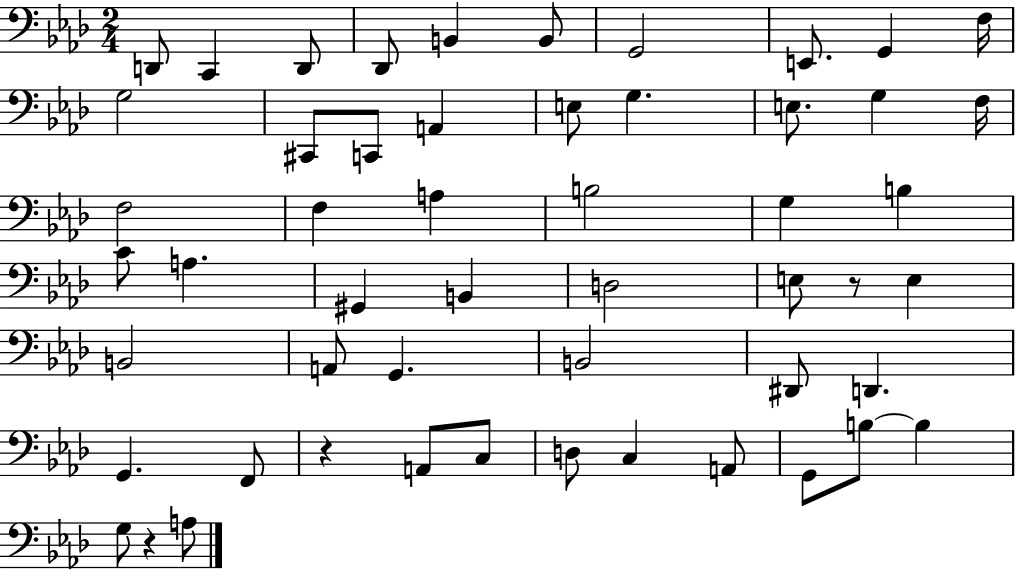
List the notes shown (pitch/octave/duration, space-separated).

D2/e C2/q D2/e Db2/e B2/q B2/e G2/h E2/e. G2/q F3/s G3/h C#2/e C2/e A2/q E3/e G3/q. E3/e. G3/q F3/s F3/h F3/q A3/q B3/h G3/q B3/q C4/e A3/q. G#2/q B2/q D3/h E3/e R/e E3/q B2/h A2/e G2/q. B2/h D#2/e D2/q. G2/q. F2/e R/q A2/e C3/e D3/e C3/q A2/e G2/e B3/e B3/q G3/e R/q A3/e